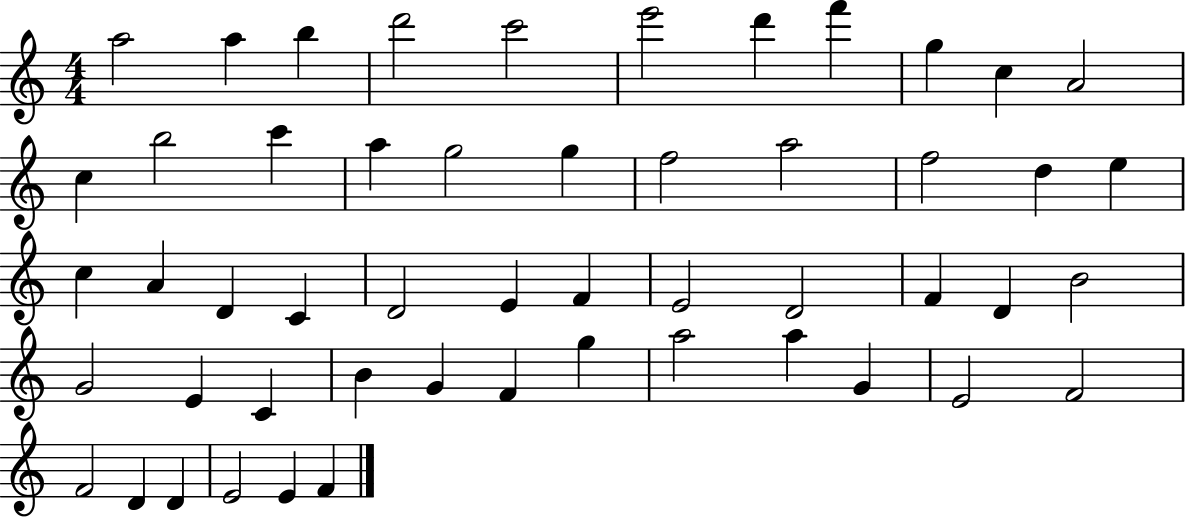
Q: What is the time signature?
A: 4/4